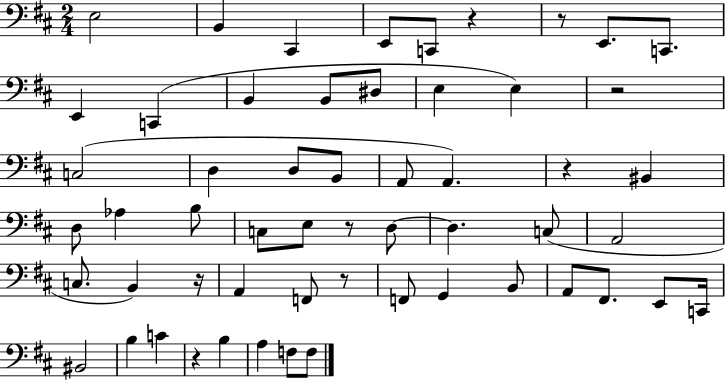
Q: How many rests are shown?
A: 8